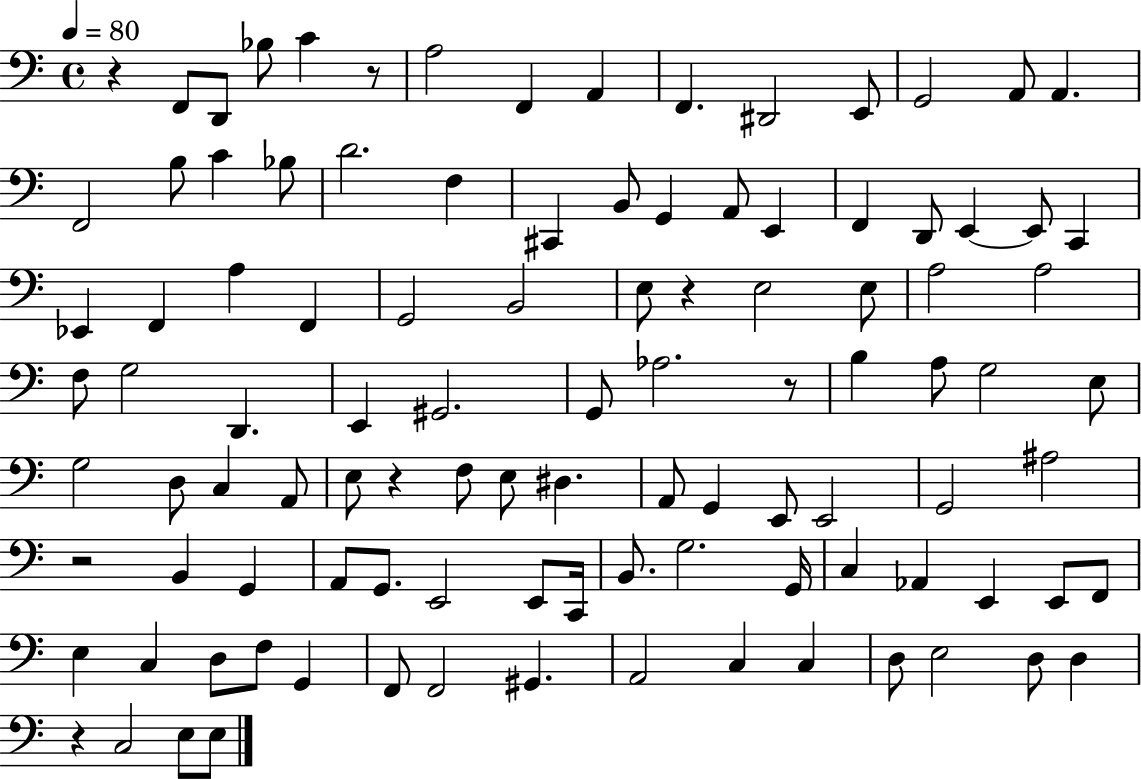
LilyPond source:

{
  \clef bass
  \time 4/4
  \defaultTimeSignature
  \key c \major
  \tempo 4 = 80
  r4 f,8 d,8 bes8 c'4 r8 | a2 f,4 a,4 | f,4. dis,2 e,8 | g,2 a,8 a,4. | \break f,2 b8 c'4 bes8 | d'2. f4 | cis,4 b,8 g,4 a,8 e,4 | f,4 d,8 e,4~ e,8 c,4 | \break ees,4 f,4 a4 f,4 | g,2 b,2 | e8 r4 e2 e8 | a2 a2 | \break f8 g2 d,4. | e,4 gis,2. | g,8 aes2. r8 | b4 a8 g2 e8 | \break g2 d8 c4 a,8 | e8 r4 f8 e8 dis4. | a,8 g,4 e,8 e,2 | g,2 ais2 | \break r2 b,4 g,4 | a,8 g,8. e,2 e,8 c,16 | b,8. g2. g,16 | c4 aes,4 e,4 e,8 f,8 | \break e4 c4 d8 f8 g,4 | f,8 f,2 gis,4. | a,2 c4 c4 | d8 e2 d8 d4 | \break r4 c2 e8 e8 | \bar "|."
}